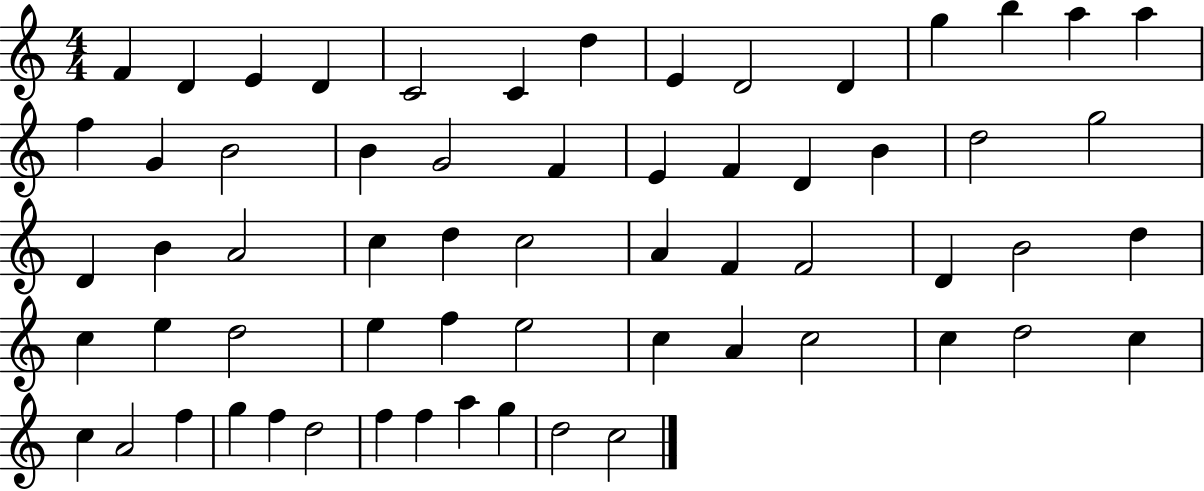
{
  \clef treble
  \numericTimeSignature
  \time 4/4
  \key c \major
  f'4 d'4 e'4 d'4 | c'2 c'4 d''4 | e'4 d'2 d'4 | g''4 b''4 a''4 a''4 | \break f''4 g'4 b'2 | b'4 g'2 f'4 | e'4 f'4 d'4 b'4 | d''2 g''2 | \break d'4 b'4 a'2 | c''4 d''4 c''2 | a'4 f'4 f'2 | d'4 b'2 d''4 | \break c''4 e''4 d''2 | e''4 f''4 e''2 | c''4 a'4 c''2 | c''4 d''2 c''4 | \break c''4 a'2 f''4 | g''4 f''4 d''2 | f''4 f''4 a''4 g''4 | d''2 c''2 | \break \bar "|."
}